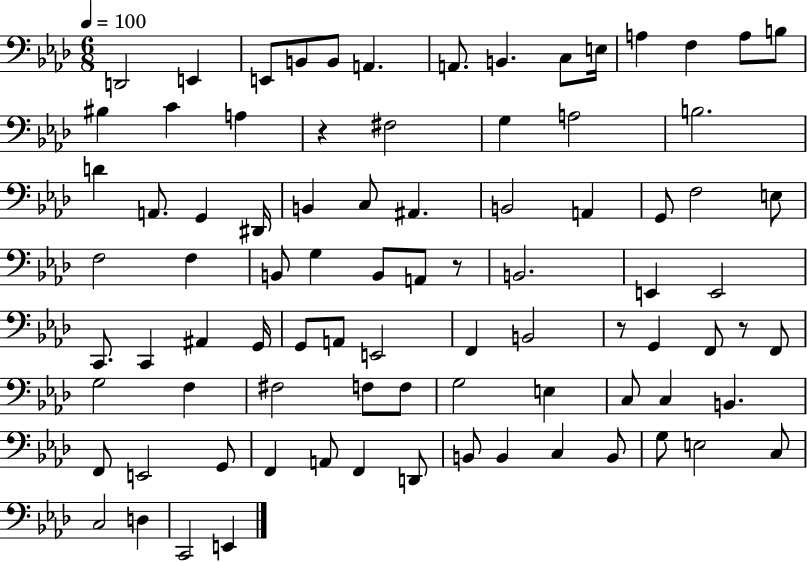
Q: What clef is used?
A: bass